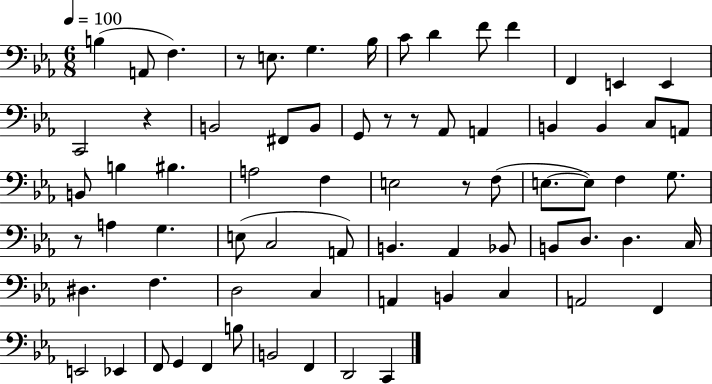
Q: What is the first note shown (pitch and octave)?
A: B3